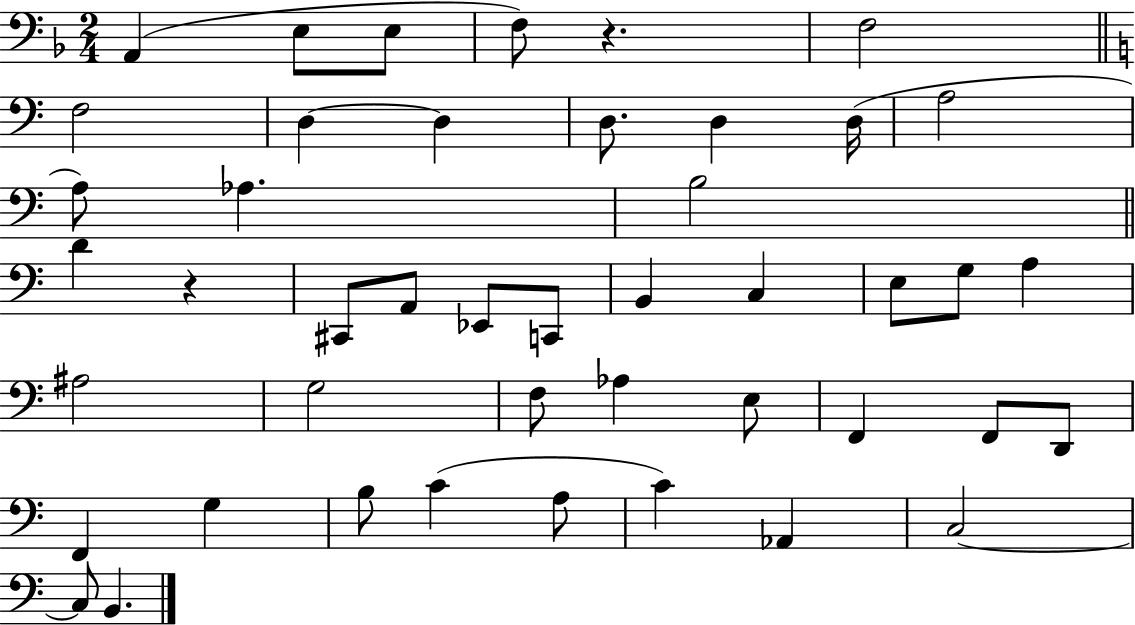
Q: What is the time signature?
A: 2/4